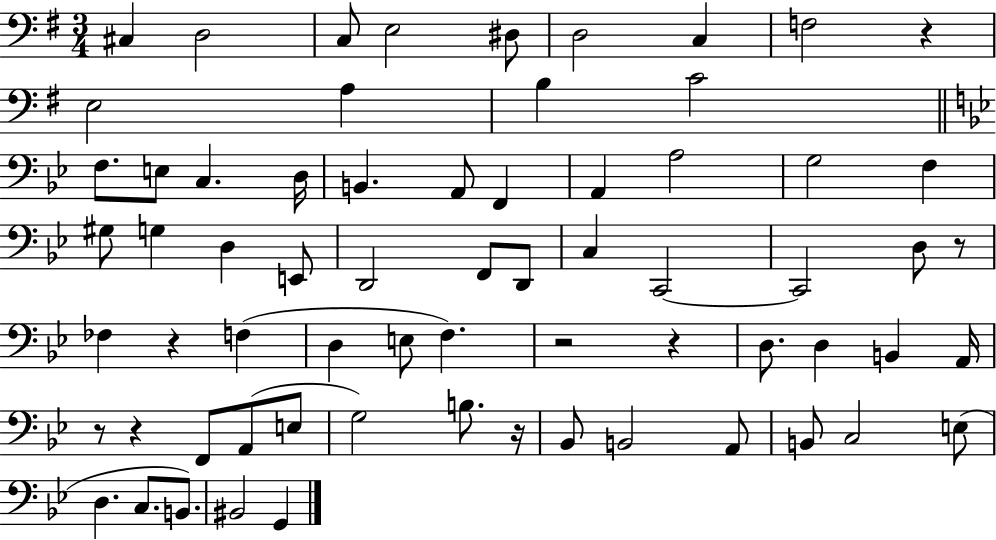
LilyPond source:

{
  \clef bass
  \numericTimeSignature
  \time 3/4
  \key g \major
  cis4 d2 | c8 e2 dis8 | d2 c4 | f2 r4 | \break e2 a4 | b4 c'2 | \bar "||" \break \key bes \major f8. e8 c4. d16 | b,4. a,8 f,4 | a,4 a2 | g2 f4 | \break gis8 g4 d4 e,8 | d,2 f,8 d,8 | c4 c,2~ | c,2 d8 r8 | \break fes4 r4 f4( | d4 e8 f4.) | r2 r4 | d8. d4 b,4 a,16 | \break r8 r4 f,8 a,8( e8 | g2) b8. r16 | bes,8 b,2 a,8 | b,8 c2 e8( | \break d4. c8. b,8.) | bis,2 g,4 | \bar "|."
}